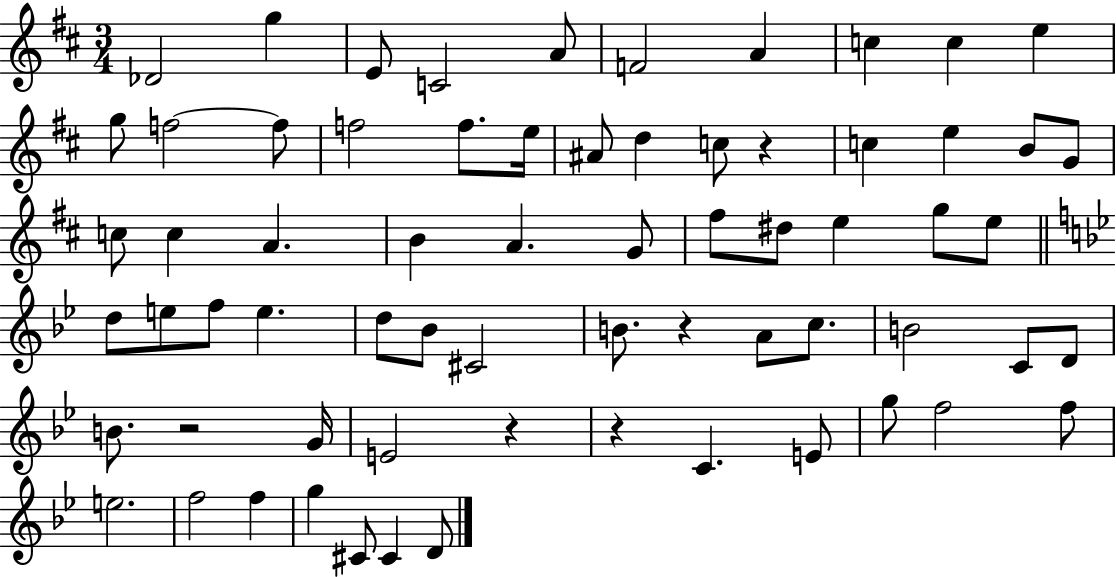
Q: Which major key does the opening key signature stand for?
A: D major